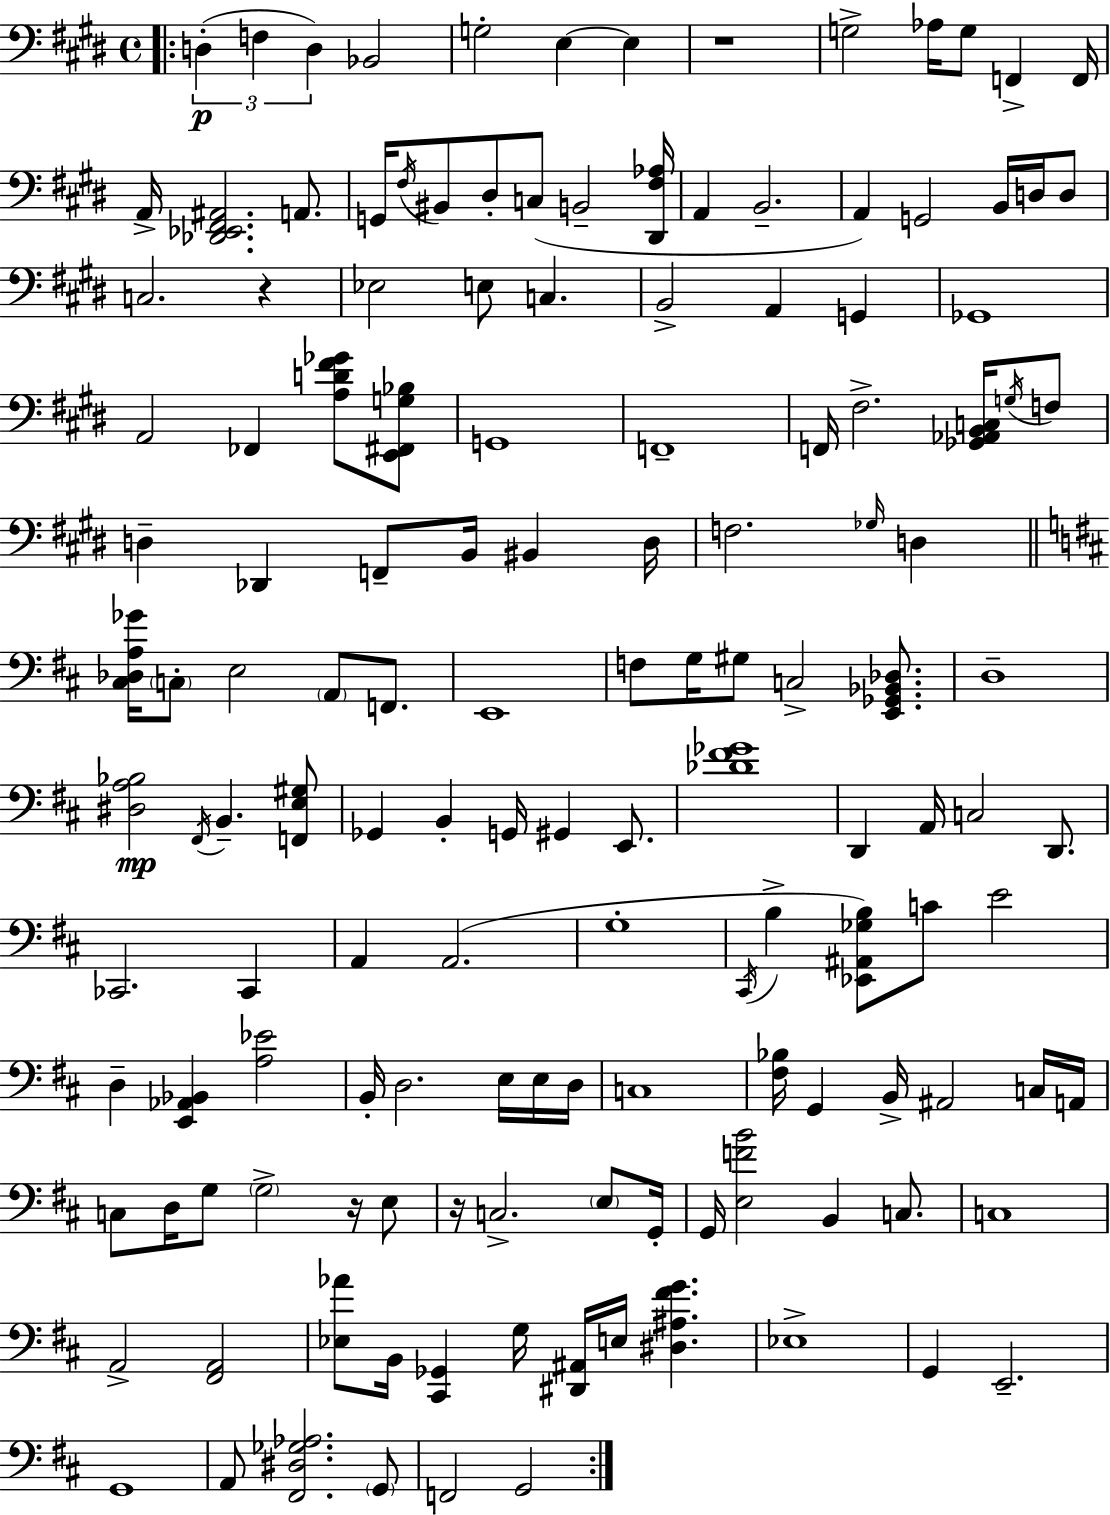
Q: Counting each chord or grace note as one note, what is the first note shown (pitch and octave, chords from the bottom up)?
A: D3